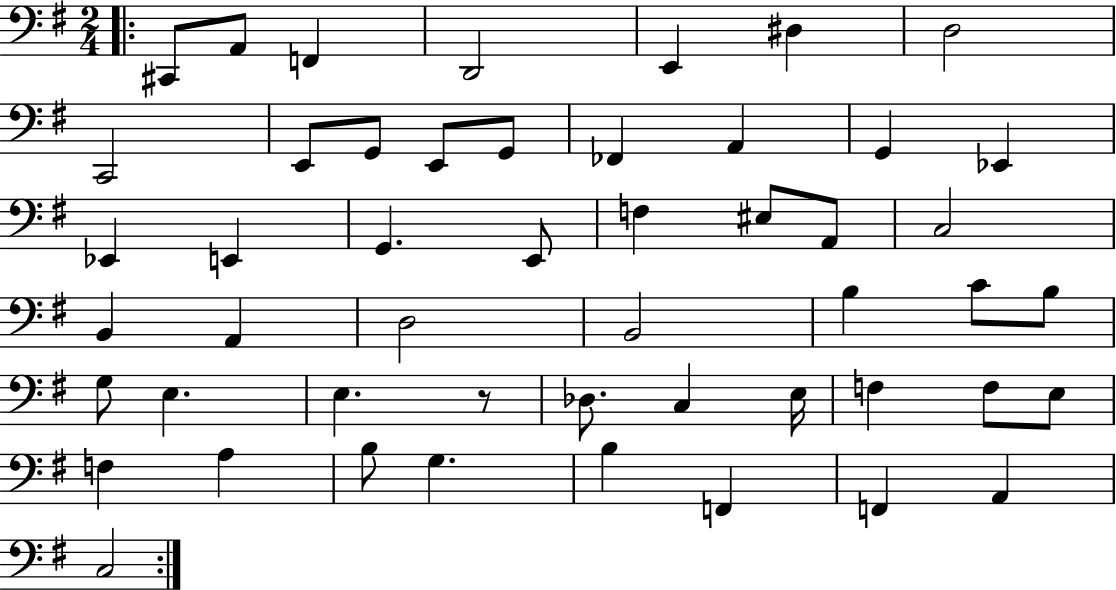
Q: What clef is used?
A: bass